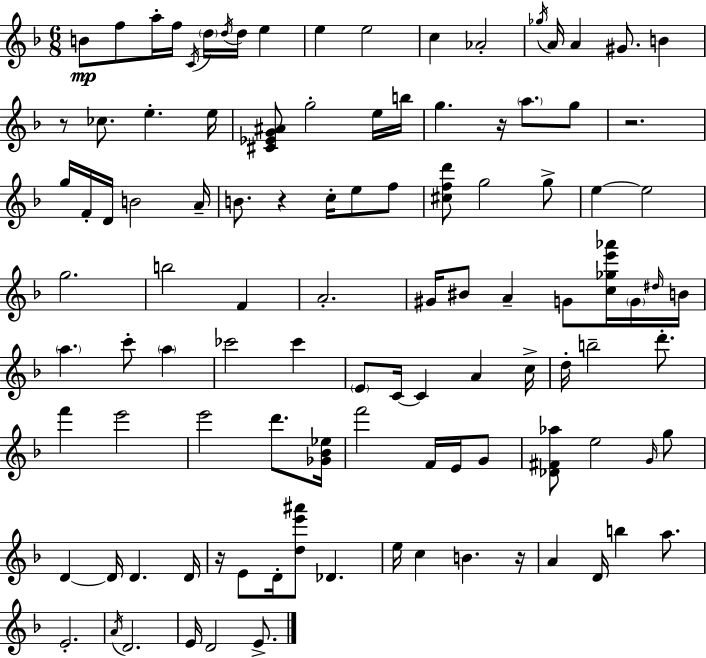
{
  \clef treble
  \numericTimeSignature
  \time 6/8
  \key f \major
  b'8\mp f''8 a''16-. f''16 \acciaccatura { c'16 } \parenthesize d''16 \acciaccatura { d''16 } d''16 e''4 | e''4 e''2 | c''4 aes'2-. | \acciaccatura { ges''16 } a'16 a'4 gis'8. b'4 | \break r8 ces''8. e''4.-. e''16 | <cis' ees' g' ais'>8 g''2-. e''16 b''16 | g''4. r16 \parenthesize a''8. g''8 | r2. | \break g''16 f'16-. d'16 b'2 a'16-- | b'8. r4 c''16-. e''8 f''8 | <cis'' f'' d'''>8 g''2 g''8-> | e''4~ e''2 | \break g''2. | b''2 f'4 | a'2.-. | gis'16 bis'8 a'4-- g'8 <c'' ges'' e''' aes'''>16 \parenthesize g'16 \grace { dis''16 } b'16 | \break \parenthesize a''4. c'''8-. \parenthesize a''4 | ces'''2 ces'''4 | \parenthesize e'8 c'16~ c'4 a'4 c''16-> | d''16-. b''2-- d'''8.-. | \break f'''4 e'''2 | e'''2 d'''8. <ges' bes' ees''>16 | f'''2 f'16 e'16 g'8 | <des' fis' aes''>8 e''2 \grace { g'16 } g''8 | \break d'4~ d'16 d'4. d'16 | r16 e'8 d'16-. <d'' e''' ais'''>8 des'4. | e''16 c''4 b'4. r16 | a'4 d'16 b''4 a''8. | \break e'2.-. | \acciaccatura { a'16 } d'2. | e'16 d'2 e'8.-> | \bar "|."
}